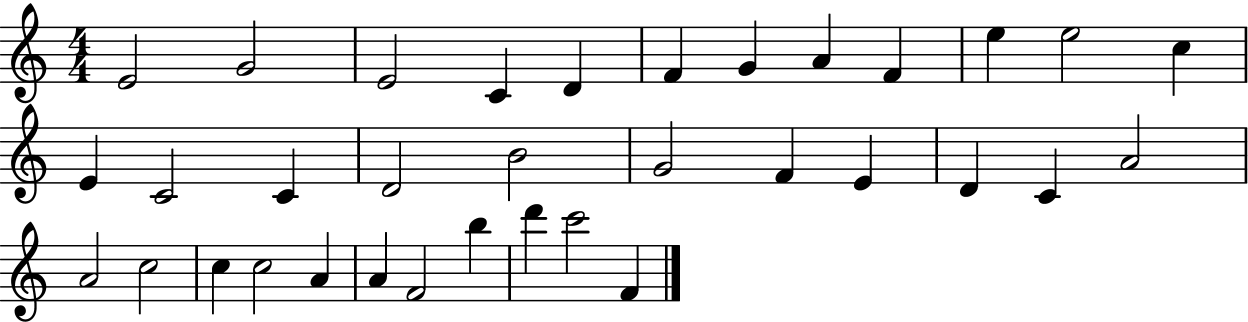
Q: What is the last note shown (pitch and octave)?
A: F4